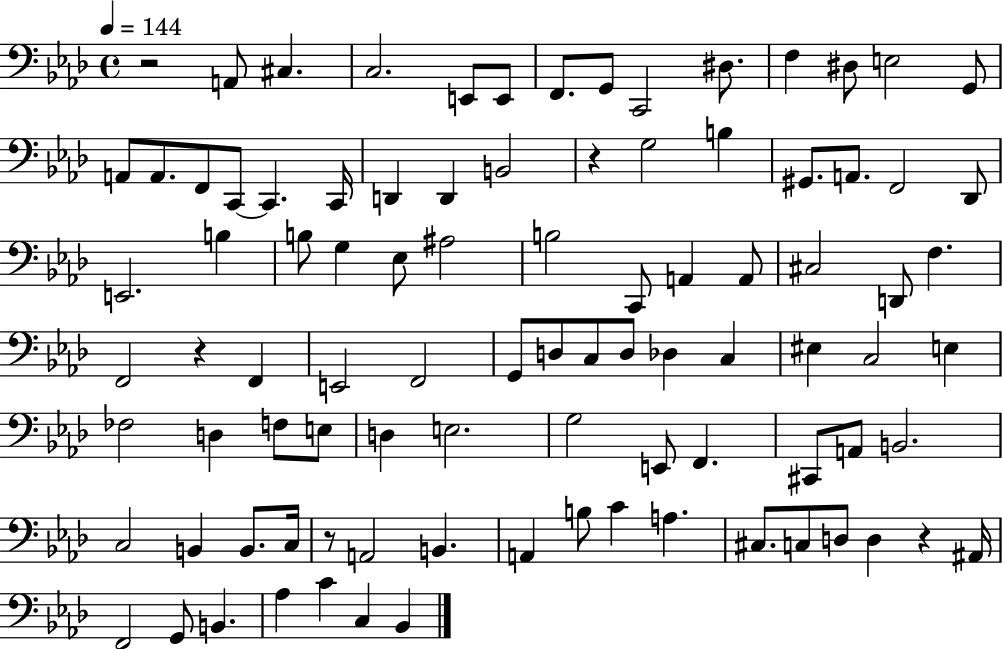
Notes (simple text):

R/h A2/e C#3/q. C3/h. E2/e E2/e F2/e. G2/e C2/h D#3/e. F3/q D#3/e E3/h G2/e A2/e A2/e. F2/e C2/e C2/q. C2/s D2/q D2/q B2/h R/q G3/h B3/q G#2/e. A2/e. F2/h Db2/e E2/h. B3/q B3/e G3/q Eb3/e A#3/h B3/h C2/e A2/q A2/e C#3/h D2/e F3/q. F2/h R/q F2/q E2/h F2/h G2/e D3/e C3/e D3/e Db3/q C3/q E#3/q C3/h E3/q Fb3/h D3/q F3/e E3/e D3/q E3/h. G3/h E2/e F2/q. C#2/e A2/e B2/h. C3/h B2/q B2/e. C3/s R/e A2/h B2/q. A2/q B3/e C4/q A3/q. C#3/e. C3/e D3/e D3/q R/q A#2/s F2/h G2/e B2/q. Ab3/q C4/q C3/q Bb2/q